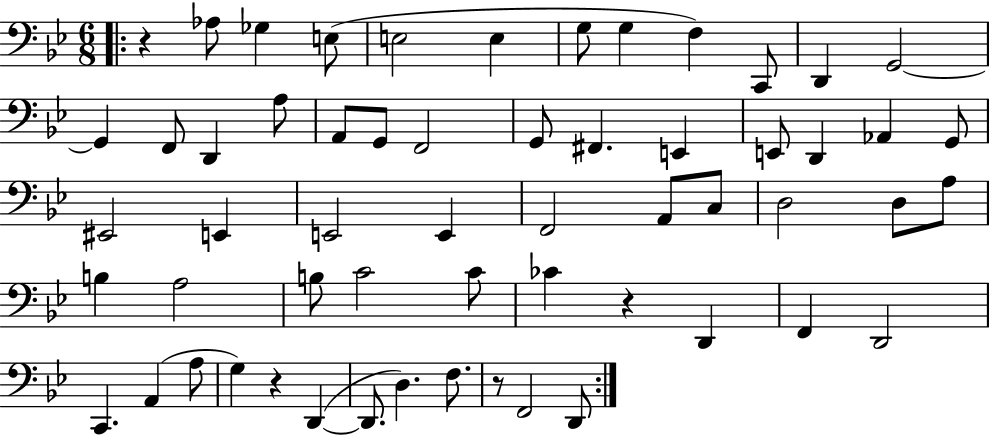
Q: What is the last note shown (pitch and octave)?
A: D2